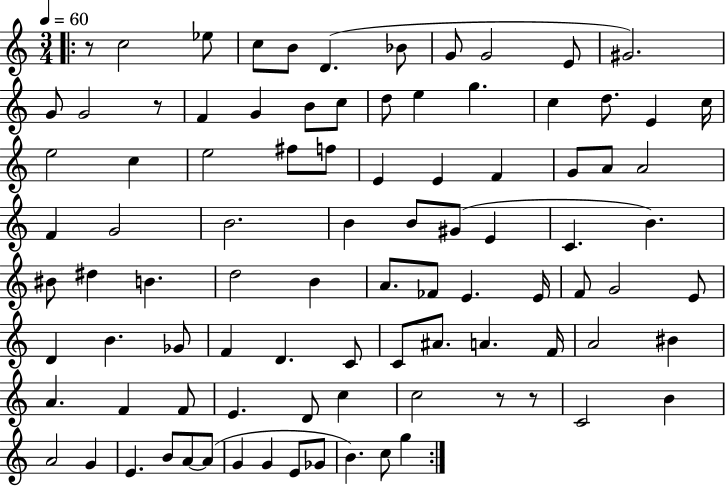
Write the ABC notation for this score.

X:1
T:
M:3/4
L:1/8
Q:1/4=60
K:C
|: z c4 _e | c B (D3 _B | G G4 E | ^G6) |
G G4 z | F2 G2 B c | d e2 g3 | c2 d3/2 E2 c/2 |
e4 c2 | e4 ^f =f | E2 E2 F2 | G A A4 |
F2 G4 | B6 | B2 B (^G E2 | C3 B3) |
^B ^d2 =B3 | d4 B2 | A3/2 _F E3 E/2 | F G4 E |
D2 B3 _G | F2 D3 C | C ^A3/2 =A3 F/2 | A4 ^B2 |
A3 F2 F | E3 D c2 | c4 z z | C4 B2 |
A4 G2 | E3 B A- (A | G2 G2 E _G | B3) c g2 :|